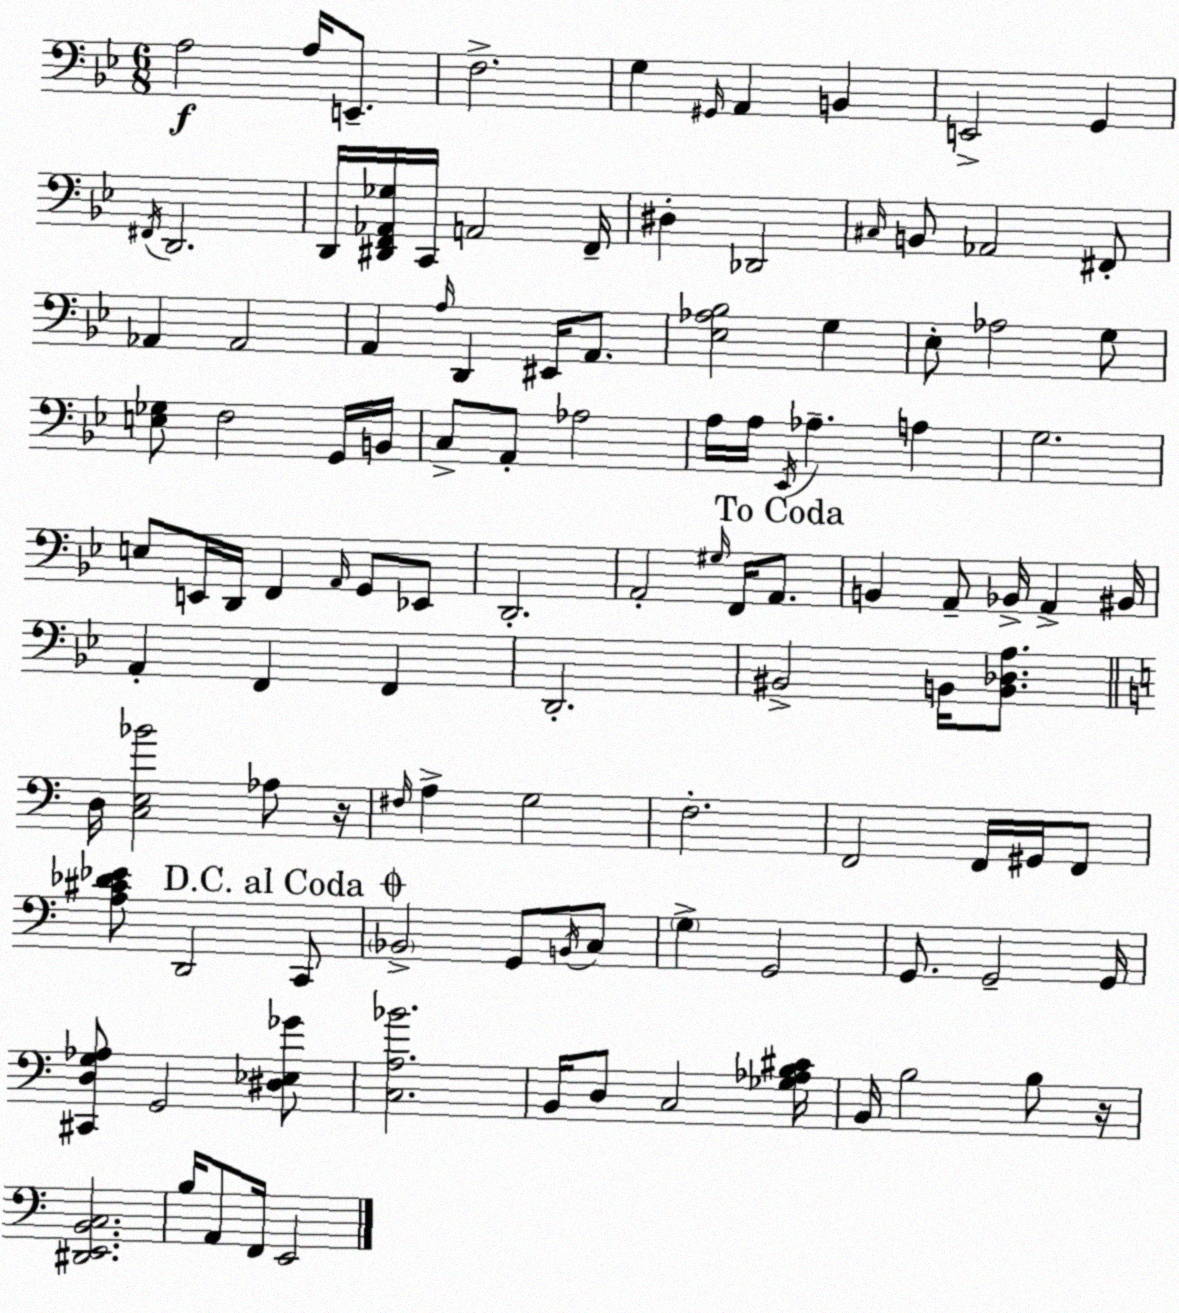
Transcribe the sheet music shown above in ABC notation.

X:1
T:
M:6/8
L:1/8
K:Gm clef=bass
!f!A,4 A,/2 !tenuto!=E,,3/2 | !accent!F,6 | G,2 {^G,,/2} A,,2 =B,,2 | !accent!=E,,4 G,,2 |
{/^F,,/2} D,,6 | D,,/2 [^D,,F,,_A,,_G,]/2 C,,/2 =A,,4 !tenuto!F,,/2 | .^D,2 _D,,4 | {^C,/2} =B,, _A,,4 .^F,, |
_A,,2 _A,,4 | A,,2 {A,/2} D,,2 ^E,,/2 A,,3/2 | [E,_A,B,]4 G,2 | .E, _A,4 G, |
[=E,_G,] F,4 =G,,/2 =B,,/2 | !accent!C, .A,, _A,4 | A,/2 A,/2 {/E,,/2} !tenuto!_A,3 =A,2 | G,6 |
=E, =E,,/2 D,,/2 F,,2 {A,,/2} G,, _E,, | .D,,6 | .A,,4 {^G,/2} F,,/2 A,,3/2 "^To Coda"| =B,,2 !tenuto!A,, !accent!_B,,/2 !accent!A,,2 ^B,,/2 |
.A,,2 F,,2 F,,2 | .D,,6 | !accent!^B,,4 =B,,/2 [=B,,_D,A,]3/2 ||
K:C clef=bass
D,/2 [C,E,_B]4 _A, z/2 | {^F,/2} !accent!A,2 G,4 | .F,6 | F,,4 F,,/2 ^G,,/2 F,, |
[A,^C_D_E] =D,,4 =C,, "^D.C. al Coda"| !coda!!accent!_B,,4 G,, {/=B,,/2} C, | !accent!G,2 G,,4 | G,,3/2 !tenuto!G,,4 G,,/2 |
[^C,,D,G,_A,] G,,4 [^D,_E,_G] | [C,A,_B]6 | B,,/2 D, C,4 [_G,_A,B,^C]/2 | B,,/2 B,4 B, z/2 |
[^D,,E,,B,,C,]6 | B,/2 A,, F,,/2 E,,4 |]